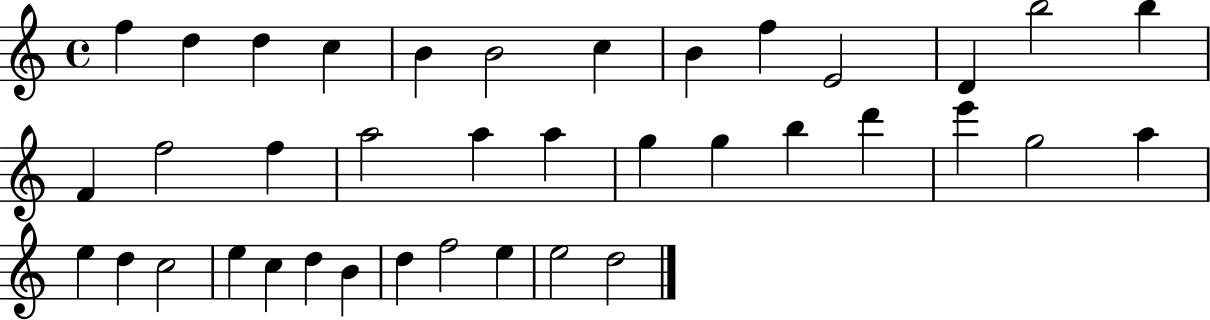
F5/q D5/q D5/q C5/q B4/q B4/h C5/q B4/q F5/q E4/h D4/q B5/h B5/q F4/q F5/h F5/q A5/h A5/q A5/q G5/q G5/q B5/q D6/q E6/q G5/h A5/q E5/q D5/q C5/h E5/q C5/q D5/q B4/q D5/q F5/h E5/q E5/h D5/h